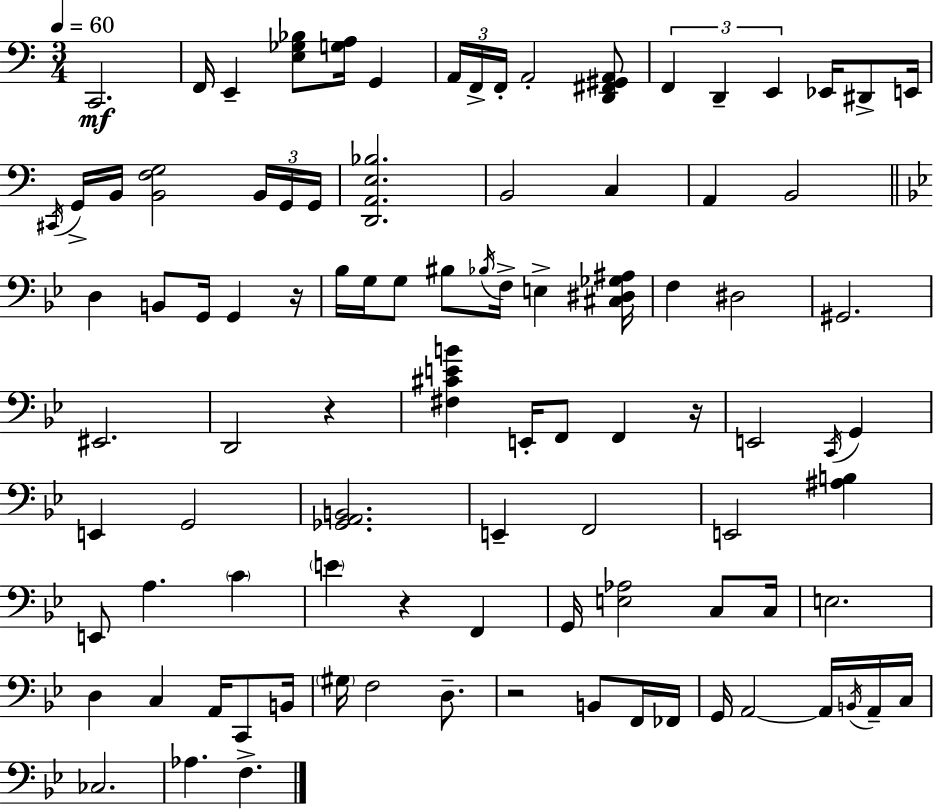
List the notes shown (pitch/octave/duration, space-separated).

C2/h. F2/s E2/q [E3,Gb3,Bb3]/e [G3,A3]/s G2/q 3(A2/s F2/s F2/s) A2/h [D2,F#2,G#2,A2]/e 3(F2/q D2/q E2/q) Eb2/s D#2/e E2/s {C#2/s} G2/s B2/s [B2,F3,G3]/h 3(B2/s G2/s G2/s) [D2,A2,E3,Bb3]/h. B2/h C3/q A2/q B2/h D3/q B2/e G2/s G2/q R/s Bb3/s G3/s G3/e B#3/e {Bb3/s} F3/s E3/q [C#3,D#3,Gb3,A#3]/s F3/q D#3/h G#2/h. E#2/h. D2/h R/q [F#3,C#4,E4,B4]/q E2/s F2/e F2/q R/s E2/h {C2/s} G2/q E2/q G2/h [Gb2,A2,B2]/h. E2/q F2/h E2/h [A#3,B3]/q E2/e A3/q. C4/q E4/q R/q F2/q G2/s [E3,Ab3]/h C3/e C3/s E3/h. D3/q C3/q A2/s C2/e B2/s G#3/s F3/h D3/e. R/h B2/e F2/s Fb2/s G2/s A2/h A2/s {B2/s} A2/s C3/s Cb3/h. Ab3/q. F3/q.